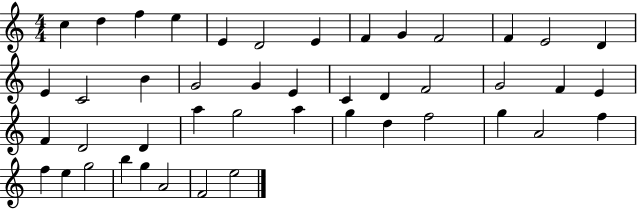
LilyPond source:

{
  \clef treble
  \numericTimeSignature
  \time 4/4
  \key c \major
  c''4 d''4 f''4 e''4 | e'4 d'2 e'4 | f'4 g'4 f'2 | f'4 e'2 d'4 | \break e'4 c'2 b'4 | g'2 g'4 e'4 | c'4 d'4 f'2 | g'2 f'4 e'4 | \break f'4 d'2 d'4 | a''4 g''2 a''4 | g''4 d''4 f''2 | g''4 a'2 f''4 | \break f''4 e''4 g''2 | b''4 g''4 a'2 | f'2 e''2 | \bar "|."
}